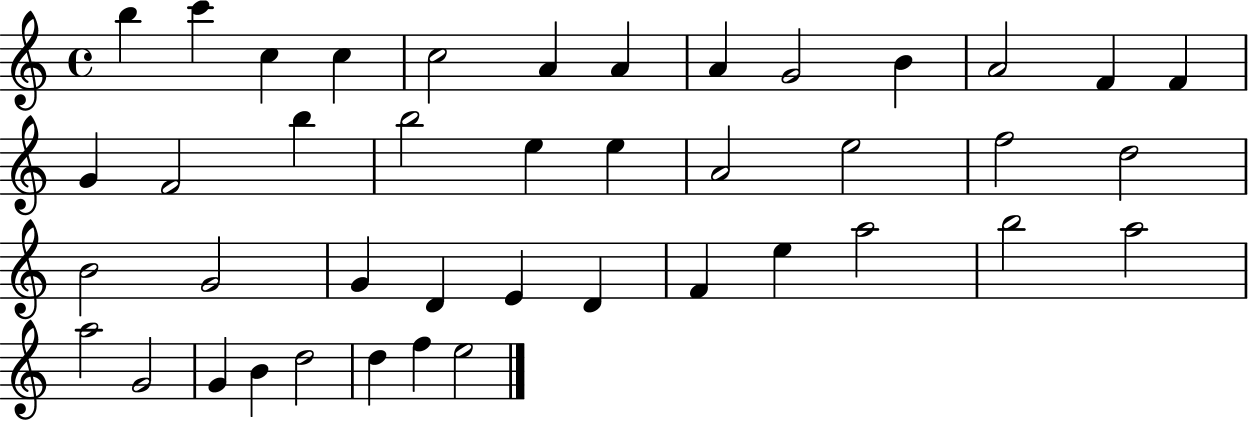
X:1
T:
M:C
L:1/8
K:C
b2 c'2 c2 c2 | c4 A2 A2 | A2 G4 B2 | A4 F2 F2 |
G2 F4 b2 | b4 e2 e2 | A4 e4 | f4 d4 |
B4 G4 | G2 D2 E2 D2 | F2 e2 a4 | b4 a4 |
a4 G4 | G2 B2 d4 | d2 f2 e4 |]